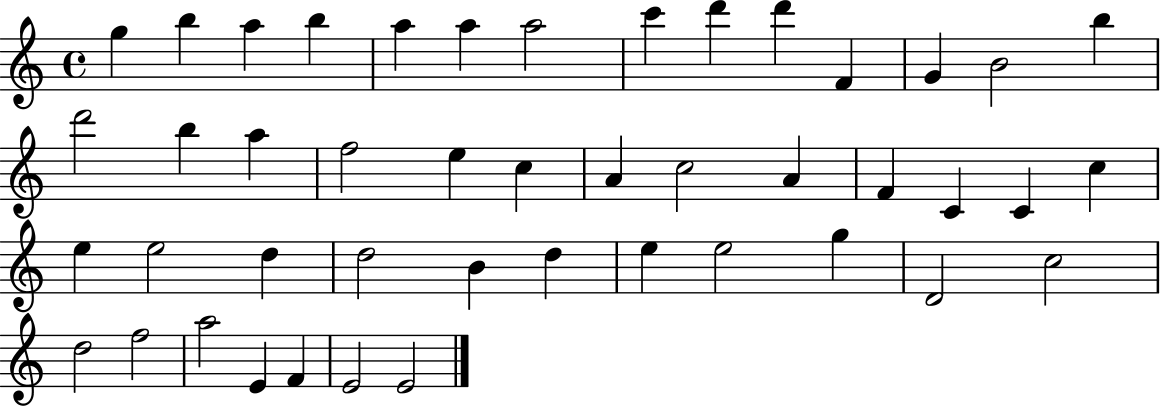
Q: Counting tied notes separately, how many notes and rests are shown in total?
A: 45